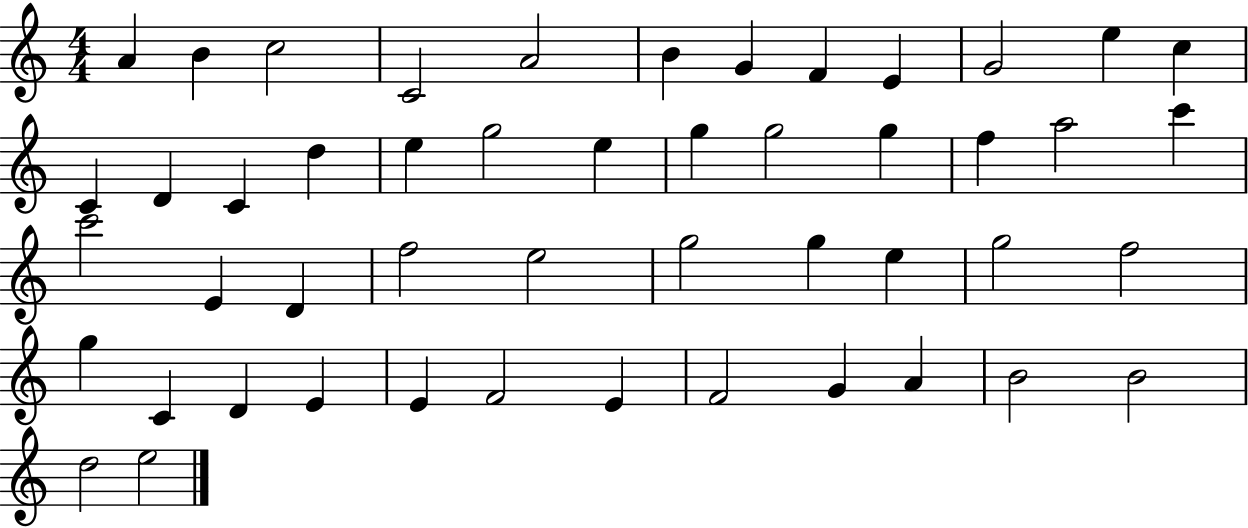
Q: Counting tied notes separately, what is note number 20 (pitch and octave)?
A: G5